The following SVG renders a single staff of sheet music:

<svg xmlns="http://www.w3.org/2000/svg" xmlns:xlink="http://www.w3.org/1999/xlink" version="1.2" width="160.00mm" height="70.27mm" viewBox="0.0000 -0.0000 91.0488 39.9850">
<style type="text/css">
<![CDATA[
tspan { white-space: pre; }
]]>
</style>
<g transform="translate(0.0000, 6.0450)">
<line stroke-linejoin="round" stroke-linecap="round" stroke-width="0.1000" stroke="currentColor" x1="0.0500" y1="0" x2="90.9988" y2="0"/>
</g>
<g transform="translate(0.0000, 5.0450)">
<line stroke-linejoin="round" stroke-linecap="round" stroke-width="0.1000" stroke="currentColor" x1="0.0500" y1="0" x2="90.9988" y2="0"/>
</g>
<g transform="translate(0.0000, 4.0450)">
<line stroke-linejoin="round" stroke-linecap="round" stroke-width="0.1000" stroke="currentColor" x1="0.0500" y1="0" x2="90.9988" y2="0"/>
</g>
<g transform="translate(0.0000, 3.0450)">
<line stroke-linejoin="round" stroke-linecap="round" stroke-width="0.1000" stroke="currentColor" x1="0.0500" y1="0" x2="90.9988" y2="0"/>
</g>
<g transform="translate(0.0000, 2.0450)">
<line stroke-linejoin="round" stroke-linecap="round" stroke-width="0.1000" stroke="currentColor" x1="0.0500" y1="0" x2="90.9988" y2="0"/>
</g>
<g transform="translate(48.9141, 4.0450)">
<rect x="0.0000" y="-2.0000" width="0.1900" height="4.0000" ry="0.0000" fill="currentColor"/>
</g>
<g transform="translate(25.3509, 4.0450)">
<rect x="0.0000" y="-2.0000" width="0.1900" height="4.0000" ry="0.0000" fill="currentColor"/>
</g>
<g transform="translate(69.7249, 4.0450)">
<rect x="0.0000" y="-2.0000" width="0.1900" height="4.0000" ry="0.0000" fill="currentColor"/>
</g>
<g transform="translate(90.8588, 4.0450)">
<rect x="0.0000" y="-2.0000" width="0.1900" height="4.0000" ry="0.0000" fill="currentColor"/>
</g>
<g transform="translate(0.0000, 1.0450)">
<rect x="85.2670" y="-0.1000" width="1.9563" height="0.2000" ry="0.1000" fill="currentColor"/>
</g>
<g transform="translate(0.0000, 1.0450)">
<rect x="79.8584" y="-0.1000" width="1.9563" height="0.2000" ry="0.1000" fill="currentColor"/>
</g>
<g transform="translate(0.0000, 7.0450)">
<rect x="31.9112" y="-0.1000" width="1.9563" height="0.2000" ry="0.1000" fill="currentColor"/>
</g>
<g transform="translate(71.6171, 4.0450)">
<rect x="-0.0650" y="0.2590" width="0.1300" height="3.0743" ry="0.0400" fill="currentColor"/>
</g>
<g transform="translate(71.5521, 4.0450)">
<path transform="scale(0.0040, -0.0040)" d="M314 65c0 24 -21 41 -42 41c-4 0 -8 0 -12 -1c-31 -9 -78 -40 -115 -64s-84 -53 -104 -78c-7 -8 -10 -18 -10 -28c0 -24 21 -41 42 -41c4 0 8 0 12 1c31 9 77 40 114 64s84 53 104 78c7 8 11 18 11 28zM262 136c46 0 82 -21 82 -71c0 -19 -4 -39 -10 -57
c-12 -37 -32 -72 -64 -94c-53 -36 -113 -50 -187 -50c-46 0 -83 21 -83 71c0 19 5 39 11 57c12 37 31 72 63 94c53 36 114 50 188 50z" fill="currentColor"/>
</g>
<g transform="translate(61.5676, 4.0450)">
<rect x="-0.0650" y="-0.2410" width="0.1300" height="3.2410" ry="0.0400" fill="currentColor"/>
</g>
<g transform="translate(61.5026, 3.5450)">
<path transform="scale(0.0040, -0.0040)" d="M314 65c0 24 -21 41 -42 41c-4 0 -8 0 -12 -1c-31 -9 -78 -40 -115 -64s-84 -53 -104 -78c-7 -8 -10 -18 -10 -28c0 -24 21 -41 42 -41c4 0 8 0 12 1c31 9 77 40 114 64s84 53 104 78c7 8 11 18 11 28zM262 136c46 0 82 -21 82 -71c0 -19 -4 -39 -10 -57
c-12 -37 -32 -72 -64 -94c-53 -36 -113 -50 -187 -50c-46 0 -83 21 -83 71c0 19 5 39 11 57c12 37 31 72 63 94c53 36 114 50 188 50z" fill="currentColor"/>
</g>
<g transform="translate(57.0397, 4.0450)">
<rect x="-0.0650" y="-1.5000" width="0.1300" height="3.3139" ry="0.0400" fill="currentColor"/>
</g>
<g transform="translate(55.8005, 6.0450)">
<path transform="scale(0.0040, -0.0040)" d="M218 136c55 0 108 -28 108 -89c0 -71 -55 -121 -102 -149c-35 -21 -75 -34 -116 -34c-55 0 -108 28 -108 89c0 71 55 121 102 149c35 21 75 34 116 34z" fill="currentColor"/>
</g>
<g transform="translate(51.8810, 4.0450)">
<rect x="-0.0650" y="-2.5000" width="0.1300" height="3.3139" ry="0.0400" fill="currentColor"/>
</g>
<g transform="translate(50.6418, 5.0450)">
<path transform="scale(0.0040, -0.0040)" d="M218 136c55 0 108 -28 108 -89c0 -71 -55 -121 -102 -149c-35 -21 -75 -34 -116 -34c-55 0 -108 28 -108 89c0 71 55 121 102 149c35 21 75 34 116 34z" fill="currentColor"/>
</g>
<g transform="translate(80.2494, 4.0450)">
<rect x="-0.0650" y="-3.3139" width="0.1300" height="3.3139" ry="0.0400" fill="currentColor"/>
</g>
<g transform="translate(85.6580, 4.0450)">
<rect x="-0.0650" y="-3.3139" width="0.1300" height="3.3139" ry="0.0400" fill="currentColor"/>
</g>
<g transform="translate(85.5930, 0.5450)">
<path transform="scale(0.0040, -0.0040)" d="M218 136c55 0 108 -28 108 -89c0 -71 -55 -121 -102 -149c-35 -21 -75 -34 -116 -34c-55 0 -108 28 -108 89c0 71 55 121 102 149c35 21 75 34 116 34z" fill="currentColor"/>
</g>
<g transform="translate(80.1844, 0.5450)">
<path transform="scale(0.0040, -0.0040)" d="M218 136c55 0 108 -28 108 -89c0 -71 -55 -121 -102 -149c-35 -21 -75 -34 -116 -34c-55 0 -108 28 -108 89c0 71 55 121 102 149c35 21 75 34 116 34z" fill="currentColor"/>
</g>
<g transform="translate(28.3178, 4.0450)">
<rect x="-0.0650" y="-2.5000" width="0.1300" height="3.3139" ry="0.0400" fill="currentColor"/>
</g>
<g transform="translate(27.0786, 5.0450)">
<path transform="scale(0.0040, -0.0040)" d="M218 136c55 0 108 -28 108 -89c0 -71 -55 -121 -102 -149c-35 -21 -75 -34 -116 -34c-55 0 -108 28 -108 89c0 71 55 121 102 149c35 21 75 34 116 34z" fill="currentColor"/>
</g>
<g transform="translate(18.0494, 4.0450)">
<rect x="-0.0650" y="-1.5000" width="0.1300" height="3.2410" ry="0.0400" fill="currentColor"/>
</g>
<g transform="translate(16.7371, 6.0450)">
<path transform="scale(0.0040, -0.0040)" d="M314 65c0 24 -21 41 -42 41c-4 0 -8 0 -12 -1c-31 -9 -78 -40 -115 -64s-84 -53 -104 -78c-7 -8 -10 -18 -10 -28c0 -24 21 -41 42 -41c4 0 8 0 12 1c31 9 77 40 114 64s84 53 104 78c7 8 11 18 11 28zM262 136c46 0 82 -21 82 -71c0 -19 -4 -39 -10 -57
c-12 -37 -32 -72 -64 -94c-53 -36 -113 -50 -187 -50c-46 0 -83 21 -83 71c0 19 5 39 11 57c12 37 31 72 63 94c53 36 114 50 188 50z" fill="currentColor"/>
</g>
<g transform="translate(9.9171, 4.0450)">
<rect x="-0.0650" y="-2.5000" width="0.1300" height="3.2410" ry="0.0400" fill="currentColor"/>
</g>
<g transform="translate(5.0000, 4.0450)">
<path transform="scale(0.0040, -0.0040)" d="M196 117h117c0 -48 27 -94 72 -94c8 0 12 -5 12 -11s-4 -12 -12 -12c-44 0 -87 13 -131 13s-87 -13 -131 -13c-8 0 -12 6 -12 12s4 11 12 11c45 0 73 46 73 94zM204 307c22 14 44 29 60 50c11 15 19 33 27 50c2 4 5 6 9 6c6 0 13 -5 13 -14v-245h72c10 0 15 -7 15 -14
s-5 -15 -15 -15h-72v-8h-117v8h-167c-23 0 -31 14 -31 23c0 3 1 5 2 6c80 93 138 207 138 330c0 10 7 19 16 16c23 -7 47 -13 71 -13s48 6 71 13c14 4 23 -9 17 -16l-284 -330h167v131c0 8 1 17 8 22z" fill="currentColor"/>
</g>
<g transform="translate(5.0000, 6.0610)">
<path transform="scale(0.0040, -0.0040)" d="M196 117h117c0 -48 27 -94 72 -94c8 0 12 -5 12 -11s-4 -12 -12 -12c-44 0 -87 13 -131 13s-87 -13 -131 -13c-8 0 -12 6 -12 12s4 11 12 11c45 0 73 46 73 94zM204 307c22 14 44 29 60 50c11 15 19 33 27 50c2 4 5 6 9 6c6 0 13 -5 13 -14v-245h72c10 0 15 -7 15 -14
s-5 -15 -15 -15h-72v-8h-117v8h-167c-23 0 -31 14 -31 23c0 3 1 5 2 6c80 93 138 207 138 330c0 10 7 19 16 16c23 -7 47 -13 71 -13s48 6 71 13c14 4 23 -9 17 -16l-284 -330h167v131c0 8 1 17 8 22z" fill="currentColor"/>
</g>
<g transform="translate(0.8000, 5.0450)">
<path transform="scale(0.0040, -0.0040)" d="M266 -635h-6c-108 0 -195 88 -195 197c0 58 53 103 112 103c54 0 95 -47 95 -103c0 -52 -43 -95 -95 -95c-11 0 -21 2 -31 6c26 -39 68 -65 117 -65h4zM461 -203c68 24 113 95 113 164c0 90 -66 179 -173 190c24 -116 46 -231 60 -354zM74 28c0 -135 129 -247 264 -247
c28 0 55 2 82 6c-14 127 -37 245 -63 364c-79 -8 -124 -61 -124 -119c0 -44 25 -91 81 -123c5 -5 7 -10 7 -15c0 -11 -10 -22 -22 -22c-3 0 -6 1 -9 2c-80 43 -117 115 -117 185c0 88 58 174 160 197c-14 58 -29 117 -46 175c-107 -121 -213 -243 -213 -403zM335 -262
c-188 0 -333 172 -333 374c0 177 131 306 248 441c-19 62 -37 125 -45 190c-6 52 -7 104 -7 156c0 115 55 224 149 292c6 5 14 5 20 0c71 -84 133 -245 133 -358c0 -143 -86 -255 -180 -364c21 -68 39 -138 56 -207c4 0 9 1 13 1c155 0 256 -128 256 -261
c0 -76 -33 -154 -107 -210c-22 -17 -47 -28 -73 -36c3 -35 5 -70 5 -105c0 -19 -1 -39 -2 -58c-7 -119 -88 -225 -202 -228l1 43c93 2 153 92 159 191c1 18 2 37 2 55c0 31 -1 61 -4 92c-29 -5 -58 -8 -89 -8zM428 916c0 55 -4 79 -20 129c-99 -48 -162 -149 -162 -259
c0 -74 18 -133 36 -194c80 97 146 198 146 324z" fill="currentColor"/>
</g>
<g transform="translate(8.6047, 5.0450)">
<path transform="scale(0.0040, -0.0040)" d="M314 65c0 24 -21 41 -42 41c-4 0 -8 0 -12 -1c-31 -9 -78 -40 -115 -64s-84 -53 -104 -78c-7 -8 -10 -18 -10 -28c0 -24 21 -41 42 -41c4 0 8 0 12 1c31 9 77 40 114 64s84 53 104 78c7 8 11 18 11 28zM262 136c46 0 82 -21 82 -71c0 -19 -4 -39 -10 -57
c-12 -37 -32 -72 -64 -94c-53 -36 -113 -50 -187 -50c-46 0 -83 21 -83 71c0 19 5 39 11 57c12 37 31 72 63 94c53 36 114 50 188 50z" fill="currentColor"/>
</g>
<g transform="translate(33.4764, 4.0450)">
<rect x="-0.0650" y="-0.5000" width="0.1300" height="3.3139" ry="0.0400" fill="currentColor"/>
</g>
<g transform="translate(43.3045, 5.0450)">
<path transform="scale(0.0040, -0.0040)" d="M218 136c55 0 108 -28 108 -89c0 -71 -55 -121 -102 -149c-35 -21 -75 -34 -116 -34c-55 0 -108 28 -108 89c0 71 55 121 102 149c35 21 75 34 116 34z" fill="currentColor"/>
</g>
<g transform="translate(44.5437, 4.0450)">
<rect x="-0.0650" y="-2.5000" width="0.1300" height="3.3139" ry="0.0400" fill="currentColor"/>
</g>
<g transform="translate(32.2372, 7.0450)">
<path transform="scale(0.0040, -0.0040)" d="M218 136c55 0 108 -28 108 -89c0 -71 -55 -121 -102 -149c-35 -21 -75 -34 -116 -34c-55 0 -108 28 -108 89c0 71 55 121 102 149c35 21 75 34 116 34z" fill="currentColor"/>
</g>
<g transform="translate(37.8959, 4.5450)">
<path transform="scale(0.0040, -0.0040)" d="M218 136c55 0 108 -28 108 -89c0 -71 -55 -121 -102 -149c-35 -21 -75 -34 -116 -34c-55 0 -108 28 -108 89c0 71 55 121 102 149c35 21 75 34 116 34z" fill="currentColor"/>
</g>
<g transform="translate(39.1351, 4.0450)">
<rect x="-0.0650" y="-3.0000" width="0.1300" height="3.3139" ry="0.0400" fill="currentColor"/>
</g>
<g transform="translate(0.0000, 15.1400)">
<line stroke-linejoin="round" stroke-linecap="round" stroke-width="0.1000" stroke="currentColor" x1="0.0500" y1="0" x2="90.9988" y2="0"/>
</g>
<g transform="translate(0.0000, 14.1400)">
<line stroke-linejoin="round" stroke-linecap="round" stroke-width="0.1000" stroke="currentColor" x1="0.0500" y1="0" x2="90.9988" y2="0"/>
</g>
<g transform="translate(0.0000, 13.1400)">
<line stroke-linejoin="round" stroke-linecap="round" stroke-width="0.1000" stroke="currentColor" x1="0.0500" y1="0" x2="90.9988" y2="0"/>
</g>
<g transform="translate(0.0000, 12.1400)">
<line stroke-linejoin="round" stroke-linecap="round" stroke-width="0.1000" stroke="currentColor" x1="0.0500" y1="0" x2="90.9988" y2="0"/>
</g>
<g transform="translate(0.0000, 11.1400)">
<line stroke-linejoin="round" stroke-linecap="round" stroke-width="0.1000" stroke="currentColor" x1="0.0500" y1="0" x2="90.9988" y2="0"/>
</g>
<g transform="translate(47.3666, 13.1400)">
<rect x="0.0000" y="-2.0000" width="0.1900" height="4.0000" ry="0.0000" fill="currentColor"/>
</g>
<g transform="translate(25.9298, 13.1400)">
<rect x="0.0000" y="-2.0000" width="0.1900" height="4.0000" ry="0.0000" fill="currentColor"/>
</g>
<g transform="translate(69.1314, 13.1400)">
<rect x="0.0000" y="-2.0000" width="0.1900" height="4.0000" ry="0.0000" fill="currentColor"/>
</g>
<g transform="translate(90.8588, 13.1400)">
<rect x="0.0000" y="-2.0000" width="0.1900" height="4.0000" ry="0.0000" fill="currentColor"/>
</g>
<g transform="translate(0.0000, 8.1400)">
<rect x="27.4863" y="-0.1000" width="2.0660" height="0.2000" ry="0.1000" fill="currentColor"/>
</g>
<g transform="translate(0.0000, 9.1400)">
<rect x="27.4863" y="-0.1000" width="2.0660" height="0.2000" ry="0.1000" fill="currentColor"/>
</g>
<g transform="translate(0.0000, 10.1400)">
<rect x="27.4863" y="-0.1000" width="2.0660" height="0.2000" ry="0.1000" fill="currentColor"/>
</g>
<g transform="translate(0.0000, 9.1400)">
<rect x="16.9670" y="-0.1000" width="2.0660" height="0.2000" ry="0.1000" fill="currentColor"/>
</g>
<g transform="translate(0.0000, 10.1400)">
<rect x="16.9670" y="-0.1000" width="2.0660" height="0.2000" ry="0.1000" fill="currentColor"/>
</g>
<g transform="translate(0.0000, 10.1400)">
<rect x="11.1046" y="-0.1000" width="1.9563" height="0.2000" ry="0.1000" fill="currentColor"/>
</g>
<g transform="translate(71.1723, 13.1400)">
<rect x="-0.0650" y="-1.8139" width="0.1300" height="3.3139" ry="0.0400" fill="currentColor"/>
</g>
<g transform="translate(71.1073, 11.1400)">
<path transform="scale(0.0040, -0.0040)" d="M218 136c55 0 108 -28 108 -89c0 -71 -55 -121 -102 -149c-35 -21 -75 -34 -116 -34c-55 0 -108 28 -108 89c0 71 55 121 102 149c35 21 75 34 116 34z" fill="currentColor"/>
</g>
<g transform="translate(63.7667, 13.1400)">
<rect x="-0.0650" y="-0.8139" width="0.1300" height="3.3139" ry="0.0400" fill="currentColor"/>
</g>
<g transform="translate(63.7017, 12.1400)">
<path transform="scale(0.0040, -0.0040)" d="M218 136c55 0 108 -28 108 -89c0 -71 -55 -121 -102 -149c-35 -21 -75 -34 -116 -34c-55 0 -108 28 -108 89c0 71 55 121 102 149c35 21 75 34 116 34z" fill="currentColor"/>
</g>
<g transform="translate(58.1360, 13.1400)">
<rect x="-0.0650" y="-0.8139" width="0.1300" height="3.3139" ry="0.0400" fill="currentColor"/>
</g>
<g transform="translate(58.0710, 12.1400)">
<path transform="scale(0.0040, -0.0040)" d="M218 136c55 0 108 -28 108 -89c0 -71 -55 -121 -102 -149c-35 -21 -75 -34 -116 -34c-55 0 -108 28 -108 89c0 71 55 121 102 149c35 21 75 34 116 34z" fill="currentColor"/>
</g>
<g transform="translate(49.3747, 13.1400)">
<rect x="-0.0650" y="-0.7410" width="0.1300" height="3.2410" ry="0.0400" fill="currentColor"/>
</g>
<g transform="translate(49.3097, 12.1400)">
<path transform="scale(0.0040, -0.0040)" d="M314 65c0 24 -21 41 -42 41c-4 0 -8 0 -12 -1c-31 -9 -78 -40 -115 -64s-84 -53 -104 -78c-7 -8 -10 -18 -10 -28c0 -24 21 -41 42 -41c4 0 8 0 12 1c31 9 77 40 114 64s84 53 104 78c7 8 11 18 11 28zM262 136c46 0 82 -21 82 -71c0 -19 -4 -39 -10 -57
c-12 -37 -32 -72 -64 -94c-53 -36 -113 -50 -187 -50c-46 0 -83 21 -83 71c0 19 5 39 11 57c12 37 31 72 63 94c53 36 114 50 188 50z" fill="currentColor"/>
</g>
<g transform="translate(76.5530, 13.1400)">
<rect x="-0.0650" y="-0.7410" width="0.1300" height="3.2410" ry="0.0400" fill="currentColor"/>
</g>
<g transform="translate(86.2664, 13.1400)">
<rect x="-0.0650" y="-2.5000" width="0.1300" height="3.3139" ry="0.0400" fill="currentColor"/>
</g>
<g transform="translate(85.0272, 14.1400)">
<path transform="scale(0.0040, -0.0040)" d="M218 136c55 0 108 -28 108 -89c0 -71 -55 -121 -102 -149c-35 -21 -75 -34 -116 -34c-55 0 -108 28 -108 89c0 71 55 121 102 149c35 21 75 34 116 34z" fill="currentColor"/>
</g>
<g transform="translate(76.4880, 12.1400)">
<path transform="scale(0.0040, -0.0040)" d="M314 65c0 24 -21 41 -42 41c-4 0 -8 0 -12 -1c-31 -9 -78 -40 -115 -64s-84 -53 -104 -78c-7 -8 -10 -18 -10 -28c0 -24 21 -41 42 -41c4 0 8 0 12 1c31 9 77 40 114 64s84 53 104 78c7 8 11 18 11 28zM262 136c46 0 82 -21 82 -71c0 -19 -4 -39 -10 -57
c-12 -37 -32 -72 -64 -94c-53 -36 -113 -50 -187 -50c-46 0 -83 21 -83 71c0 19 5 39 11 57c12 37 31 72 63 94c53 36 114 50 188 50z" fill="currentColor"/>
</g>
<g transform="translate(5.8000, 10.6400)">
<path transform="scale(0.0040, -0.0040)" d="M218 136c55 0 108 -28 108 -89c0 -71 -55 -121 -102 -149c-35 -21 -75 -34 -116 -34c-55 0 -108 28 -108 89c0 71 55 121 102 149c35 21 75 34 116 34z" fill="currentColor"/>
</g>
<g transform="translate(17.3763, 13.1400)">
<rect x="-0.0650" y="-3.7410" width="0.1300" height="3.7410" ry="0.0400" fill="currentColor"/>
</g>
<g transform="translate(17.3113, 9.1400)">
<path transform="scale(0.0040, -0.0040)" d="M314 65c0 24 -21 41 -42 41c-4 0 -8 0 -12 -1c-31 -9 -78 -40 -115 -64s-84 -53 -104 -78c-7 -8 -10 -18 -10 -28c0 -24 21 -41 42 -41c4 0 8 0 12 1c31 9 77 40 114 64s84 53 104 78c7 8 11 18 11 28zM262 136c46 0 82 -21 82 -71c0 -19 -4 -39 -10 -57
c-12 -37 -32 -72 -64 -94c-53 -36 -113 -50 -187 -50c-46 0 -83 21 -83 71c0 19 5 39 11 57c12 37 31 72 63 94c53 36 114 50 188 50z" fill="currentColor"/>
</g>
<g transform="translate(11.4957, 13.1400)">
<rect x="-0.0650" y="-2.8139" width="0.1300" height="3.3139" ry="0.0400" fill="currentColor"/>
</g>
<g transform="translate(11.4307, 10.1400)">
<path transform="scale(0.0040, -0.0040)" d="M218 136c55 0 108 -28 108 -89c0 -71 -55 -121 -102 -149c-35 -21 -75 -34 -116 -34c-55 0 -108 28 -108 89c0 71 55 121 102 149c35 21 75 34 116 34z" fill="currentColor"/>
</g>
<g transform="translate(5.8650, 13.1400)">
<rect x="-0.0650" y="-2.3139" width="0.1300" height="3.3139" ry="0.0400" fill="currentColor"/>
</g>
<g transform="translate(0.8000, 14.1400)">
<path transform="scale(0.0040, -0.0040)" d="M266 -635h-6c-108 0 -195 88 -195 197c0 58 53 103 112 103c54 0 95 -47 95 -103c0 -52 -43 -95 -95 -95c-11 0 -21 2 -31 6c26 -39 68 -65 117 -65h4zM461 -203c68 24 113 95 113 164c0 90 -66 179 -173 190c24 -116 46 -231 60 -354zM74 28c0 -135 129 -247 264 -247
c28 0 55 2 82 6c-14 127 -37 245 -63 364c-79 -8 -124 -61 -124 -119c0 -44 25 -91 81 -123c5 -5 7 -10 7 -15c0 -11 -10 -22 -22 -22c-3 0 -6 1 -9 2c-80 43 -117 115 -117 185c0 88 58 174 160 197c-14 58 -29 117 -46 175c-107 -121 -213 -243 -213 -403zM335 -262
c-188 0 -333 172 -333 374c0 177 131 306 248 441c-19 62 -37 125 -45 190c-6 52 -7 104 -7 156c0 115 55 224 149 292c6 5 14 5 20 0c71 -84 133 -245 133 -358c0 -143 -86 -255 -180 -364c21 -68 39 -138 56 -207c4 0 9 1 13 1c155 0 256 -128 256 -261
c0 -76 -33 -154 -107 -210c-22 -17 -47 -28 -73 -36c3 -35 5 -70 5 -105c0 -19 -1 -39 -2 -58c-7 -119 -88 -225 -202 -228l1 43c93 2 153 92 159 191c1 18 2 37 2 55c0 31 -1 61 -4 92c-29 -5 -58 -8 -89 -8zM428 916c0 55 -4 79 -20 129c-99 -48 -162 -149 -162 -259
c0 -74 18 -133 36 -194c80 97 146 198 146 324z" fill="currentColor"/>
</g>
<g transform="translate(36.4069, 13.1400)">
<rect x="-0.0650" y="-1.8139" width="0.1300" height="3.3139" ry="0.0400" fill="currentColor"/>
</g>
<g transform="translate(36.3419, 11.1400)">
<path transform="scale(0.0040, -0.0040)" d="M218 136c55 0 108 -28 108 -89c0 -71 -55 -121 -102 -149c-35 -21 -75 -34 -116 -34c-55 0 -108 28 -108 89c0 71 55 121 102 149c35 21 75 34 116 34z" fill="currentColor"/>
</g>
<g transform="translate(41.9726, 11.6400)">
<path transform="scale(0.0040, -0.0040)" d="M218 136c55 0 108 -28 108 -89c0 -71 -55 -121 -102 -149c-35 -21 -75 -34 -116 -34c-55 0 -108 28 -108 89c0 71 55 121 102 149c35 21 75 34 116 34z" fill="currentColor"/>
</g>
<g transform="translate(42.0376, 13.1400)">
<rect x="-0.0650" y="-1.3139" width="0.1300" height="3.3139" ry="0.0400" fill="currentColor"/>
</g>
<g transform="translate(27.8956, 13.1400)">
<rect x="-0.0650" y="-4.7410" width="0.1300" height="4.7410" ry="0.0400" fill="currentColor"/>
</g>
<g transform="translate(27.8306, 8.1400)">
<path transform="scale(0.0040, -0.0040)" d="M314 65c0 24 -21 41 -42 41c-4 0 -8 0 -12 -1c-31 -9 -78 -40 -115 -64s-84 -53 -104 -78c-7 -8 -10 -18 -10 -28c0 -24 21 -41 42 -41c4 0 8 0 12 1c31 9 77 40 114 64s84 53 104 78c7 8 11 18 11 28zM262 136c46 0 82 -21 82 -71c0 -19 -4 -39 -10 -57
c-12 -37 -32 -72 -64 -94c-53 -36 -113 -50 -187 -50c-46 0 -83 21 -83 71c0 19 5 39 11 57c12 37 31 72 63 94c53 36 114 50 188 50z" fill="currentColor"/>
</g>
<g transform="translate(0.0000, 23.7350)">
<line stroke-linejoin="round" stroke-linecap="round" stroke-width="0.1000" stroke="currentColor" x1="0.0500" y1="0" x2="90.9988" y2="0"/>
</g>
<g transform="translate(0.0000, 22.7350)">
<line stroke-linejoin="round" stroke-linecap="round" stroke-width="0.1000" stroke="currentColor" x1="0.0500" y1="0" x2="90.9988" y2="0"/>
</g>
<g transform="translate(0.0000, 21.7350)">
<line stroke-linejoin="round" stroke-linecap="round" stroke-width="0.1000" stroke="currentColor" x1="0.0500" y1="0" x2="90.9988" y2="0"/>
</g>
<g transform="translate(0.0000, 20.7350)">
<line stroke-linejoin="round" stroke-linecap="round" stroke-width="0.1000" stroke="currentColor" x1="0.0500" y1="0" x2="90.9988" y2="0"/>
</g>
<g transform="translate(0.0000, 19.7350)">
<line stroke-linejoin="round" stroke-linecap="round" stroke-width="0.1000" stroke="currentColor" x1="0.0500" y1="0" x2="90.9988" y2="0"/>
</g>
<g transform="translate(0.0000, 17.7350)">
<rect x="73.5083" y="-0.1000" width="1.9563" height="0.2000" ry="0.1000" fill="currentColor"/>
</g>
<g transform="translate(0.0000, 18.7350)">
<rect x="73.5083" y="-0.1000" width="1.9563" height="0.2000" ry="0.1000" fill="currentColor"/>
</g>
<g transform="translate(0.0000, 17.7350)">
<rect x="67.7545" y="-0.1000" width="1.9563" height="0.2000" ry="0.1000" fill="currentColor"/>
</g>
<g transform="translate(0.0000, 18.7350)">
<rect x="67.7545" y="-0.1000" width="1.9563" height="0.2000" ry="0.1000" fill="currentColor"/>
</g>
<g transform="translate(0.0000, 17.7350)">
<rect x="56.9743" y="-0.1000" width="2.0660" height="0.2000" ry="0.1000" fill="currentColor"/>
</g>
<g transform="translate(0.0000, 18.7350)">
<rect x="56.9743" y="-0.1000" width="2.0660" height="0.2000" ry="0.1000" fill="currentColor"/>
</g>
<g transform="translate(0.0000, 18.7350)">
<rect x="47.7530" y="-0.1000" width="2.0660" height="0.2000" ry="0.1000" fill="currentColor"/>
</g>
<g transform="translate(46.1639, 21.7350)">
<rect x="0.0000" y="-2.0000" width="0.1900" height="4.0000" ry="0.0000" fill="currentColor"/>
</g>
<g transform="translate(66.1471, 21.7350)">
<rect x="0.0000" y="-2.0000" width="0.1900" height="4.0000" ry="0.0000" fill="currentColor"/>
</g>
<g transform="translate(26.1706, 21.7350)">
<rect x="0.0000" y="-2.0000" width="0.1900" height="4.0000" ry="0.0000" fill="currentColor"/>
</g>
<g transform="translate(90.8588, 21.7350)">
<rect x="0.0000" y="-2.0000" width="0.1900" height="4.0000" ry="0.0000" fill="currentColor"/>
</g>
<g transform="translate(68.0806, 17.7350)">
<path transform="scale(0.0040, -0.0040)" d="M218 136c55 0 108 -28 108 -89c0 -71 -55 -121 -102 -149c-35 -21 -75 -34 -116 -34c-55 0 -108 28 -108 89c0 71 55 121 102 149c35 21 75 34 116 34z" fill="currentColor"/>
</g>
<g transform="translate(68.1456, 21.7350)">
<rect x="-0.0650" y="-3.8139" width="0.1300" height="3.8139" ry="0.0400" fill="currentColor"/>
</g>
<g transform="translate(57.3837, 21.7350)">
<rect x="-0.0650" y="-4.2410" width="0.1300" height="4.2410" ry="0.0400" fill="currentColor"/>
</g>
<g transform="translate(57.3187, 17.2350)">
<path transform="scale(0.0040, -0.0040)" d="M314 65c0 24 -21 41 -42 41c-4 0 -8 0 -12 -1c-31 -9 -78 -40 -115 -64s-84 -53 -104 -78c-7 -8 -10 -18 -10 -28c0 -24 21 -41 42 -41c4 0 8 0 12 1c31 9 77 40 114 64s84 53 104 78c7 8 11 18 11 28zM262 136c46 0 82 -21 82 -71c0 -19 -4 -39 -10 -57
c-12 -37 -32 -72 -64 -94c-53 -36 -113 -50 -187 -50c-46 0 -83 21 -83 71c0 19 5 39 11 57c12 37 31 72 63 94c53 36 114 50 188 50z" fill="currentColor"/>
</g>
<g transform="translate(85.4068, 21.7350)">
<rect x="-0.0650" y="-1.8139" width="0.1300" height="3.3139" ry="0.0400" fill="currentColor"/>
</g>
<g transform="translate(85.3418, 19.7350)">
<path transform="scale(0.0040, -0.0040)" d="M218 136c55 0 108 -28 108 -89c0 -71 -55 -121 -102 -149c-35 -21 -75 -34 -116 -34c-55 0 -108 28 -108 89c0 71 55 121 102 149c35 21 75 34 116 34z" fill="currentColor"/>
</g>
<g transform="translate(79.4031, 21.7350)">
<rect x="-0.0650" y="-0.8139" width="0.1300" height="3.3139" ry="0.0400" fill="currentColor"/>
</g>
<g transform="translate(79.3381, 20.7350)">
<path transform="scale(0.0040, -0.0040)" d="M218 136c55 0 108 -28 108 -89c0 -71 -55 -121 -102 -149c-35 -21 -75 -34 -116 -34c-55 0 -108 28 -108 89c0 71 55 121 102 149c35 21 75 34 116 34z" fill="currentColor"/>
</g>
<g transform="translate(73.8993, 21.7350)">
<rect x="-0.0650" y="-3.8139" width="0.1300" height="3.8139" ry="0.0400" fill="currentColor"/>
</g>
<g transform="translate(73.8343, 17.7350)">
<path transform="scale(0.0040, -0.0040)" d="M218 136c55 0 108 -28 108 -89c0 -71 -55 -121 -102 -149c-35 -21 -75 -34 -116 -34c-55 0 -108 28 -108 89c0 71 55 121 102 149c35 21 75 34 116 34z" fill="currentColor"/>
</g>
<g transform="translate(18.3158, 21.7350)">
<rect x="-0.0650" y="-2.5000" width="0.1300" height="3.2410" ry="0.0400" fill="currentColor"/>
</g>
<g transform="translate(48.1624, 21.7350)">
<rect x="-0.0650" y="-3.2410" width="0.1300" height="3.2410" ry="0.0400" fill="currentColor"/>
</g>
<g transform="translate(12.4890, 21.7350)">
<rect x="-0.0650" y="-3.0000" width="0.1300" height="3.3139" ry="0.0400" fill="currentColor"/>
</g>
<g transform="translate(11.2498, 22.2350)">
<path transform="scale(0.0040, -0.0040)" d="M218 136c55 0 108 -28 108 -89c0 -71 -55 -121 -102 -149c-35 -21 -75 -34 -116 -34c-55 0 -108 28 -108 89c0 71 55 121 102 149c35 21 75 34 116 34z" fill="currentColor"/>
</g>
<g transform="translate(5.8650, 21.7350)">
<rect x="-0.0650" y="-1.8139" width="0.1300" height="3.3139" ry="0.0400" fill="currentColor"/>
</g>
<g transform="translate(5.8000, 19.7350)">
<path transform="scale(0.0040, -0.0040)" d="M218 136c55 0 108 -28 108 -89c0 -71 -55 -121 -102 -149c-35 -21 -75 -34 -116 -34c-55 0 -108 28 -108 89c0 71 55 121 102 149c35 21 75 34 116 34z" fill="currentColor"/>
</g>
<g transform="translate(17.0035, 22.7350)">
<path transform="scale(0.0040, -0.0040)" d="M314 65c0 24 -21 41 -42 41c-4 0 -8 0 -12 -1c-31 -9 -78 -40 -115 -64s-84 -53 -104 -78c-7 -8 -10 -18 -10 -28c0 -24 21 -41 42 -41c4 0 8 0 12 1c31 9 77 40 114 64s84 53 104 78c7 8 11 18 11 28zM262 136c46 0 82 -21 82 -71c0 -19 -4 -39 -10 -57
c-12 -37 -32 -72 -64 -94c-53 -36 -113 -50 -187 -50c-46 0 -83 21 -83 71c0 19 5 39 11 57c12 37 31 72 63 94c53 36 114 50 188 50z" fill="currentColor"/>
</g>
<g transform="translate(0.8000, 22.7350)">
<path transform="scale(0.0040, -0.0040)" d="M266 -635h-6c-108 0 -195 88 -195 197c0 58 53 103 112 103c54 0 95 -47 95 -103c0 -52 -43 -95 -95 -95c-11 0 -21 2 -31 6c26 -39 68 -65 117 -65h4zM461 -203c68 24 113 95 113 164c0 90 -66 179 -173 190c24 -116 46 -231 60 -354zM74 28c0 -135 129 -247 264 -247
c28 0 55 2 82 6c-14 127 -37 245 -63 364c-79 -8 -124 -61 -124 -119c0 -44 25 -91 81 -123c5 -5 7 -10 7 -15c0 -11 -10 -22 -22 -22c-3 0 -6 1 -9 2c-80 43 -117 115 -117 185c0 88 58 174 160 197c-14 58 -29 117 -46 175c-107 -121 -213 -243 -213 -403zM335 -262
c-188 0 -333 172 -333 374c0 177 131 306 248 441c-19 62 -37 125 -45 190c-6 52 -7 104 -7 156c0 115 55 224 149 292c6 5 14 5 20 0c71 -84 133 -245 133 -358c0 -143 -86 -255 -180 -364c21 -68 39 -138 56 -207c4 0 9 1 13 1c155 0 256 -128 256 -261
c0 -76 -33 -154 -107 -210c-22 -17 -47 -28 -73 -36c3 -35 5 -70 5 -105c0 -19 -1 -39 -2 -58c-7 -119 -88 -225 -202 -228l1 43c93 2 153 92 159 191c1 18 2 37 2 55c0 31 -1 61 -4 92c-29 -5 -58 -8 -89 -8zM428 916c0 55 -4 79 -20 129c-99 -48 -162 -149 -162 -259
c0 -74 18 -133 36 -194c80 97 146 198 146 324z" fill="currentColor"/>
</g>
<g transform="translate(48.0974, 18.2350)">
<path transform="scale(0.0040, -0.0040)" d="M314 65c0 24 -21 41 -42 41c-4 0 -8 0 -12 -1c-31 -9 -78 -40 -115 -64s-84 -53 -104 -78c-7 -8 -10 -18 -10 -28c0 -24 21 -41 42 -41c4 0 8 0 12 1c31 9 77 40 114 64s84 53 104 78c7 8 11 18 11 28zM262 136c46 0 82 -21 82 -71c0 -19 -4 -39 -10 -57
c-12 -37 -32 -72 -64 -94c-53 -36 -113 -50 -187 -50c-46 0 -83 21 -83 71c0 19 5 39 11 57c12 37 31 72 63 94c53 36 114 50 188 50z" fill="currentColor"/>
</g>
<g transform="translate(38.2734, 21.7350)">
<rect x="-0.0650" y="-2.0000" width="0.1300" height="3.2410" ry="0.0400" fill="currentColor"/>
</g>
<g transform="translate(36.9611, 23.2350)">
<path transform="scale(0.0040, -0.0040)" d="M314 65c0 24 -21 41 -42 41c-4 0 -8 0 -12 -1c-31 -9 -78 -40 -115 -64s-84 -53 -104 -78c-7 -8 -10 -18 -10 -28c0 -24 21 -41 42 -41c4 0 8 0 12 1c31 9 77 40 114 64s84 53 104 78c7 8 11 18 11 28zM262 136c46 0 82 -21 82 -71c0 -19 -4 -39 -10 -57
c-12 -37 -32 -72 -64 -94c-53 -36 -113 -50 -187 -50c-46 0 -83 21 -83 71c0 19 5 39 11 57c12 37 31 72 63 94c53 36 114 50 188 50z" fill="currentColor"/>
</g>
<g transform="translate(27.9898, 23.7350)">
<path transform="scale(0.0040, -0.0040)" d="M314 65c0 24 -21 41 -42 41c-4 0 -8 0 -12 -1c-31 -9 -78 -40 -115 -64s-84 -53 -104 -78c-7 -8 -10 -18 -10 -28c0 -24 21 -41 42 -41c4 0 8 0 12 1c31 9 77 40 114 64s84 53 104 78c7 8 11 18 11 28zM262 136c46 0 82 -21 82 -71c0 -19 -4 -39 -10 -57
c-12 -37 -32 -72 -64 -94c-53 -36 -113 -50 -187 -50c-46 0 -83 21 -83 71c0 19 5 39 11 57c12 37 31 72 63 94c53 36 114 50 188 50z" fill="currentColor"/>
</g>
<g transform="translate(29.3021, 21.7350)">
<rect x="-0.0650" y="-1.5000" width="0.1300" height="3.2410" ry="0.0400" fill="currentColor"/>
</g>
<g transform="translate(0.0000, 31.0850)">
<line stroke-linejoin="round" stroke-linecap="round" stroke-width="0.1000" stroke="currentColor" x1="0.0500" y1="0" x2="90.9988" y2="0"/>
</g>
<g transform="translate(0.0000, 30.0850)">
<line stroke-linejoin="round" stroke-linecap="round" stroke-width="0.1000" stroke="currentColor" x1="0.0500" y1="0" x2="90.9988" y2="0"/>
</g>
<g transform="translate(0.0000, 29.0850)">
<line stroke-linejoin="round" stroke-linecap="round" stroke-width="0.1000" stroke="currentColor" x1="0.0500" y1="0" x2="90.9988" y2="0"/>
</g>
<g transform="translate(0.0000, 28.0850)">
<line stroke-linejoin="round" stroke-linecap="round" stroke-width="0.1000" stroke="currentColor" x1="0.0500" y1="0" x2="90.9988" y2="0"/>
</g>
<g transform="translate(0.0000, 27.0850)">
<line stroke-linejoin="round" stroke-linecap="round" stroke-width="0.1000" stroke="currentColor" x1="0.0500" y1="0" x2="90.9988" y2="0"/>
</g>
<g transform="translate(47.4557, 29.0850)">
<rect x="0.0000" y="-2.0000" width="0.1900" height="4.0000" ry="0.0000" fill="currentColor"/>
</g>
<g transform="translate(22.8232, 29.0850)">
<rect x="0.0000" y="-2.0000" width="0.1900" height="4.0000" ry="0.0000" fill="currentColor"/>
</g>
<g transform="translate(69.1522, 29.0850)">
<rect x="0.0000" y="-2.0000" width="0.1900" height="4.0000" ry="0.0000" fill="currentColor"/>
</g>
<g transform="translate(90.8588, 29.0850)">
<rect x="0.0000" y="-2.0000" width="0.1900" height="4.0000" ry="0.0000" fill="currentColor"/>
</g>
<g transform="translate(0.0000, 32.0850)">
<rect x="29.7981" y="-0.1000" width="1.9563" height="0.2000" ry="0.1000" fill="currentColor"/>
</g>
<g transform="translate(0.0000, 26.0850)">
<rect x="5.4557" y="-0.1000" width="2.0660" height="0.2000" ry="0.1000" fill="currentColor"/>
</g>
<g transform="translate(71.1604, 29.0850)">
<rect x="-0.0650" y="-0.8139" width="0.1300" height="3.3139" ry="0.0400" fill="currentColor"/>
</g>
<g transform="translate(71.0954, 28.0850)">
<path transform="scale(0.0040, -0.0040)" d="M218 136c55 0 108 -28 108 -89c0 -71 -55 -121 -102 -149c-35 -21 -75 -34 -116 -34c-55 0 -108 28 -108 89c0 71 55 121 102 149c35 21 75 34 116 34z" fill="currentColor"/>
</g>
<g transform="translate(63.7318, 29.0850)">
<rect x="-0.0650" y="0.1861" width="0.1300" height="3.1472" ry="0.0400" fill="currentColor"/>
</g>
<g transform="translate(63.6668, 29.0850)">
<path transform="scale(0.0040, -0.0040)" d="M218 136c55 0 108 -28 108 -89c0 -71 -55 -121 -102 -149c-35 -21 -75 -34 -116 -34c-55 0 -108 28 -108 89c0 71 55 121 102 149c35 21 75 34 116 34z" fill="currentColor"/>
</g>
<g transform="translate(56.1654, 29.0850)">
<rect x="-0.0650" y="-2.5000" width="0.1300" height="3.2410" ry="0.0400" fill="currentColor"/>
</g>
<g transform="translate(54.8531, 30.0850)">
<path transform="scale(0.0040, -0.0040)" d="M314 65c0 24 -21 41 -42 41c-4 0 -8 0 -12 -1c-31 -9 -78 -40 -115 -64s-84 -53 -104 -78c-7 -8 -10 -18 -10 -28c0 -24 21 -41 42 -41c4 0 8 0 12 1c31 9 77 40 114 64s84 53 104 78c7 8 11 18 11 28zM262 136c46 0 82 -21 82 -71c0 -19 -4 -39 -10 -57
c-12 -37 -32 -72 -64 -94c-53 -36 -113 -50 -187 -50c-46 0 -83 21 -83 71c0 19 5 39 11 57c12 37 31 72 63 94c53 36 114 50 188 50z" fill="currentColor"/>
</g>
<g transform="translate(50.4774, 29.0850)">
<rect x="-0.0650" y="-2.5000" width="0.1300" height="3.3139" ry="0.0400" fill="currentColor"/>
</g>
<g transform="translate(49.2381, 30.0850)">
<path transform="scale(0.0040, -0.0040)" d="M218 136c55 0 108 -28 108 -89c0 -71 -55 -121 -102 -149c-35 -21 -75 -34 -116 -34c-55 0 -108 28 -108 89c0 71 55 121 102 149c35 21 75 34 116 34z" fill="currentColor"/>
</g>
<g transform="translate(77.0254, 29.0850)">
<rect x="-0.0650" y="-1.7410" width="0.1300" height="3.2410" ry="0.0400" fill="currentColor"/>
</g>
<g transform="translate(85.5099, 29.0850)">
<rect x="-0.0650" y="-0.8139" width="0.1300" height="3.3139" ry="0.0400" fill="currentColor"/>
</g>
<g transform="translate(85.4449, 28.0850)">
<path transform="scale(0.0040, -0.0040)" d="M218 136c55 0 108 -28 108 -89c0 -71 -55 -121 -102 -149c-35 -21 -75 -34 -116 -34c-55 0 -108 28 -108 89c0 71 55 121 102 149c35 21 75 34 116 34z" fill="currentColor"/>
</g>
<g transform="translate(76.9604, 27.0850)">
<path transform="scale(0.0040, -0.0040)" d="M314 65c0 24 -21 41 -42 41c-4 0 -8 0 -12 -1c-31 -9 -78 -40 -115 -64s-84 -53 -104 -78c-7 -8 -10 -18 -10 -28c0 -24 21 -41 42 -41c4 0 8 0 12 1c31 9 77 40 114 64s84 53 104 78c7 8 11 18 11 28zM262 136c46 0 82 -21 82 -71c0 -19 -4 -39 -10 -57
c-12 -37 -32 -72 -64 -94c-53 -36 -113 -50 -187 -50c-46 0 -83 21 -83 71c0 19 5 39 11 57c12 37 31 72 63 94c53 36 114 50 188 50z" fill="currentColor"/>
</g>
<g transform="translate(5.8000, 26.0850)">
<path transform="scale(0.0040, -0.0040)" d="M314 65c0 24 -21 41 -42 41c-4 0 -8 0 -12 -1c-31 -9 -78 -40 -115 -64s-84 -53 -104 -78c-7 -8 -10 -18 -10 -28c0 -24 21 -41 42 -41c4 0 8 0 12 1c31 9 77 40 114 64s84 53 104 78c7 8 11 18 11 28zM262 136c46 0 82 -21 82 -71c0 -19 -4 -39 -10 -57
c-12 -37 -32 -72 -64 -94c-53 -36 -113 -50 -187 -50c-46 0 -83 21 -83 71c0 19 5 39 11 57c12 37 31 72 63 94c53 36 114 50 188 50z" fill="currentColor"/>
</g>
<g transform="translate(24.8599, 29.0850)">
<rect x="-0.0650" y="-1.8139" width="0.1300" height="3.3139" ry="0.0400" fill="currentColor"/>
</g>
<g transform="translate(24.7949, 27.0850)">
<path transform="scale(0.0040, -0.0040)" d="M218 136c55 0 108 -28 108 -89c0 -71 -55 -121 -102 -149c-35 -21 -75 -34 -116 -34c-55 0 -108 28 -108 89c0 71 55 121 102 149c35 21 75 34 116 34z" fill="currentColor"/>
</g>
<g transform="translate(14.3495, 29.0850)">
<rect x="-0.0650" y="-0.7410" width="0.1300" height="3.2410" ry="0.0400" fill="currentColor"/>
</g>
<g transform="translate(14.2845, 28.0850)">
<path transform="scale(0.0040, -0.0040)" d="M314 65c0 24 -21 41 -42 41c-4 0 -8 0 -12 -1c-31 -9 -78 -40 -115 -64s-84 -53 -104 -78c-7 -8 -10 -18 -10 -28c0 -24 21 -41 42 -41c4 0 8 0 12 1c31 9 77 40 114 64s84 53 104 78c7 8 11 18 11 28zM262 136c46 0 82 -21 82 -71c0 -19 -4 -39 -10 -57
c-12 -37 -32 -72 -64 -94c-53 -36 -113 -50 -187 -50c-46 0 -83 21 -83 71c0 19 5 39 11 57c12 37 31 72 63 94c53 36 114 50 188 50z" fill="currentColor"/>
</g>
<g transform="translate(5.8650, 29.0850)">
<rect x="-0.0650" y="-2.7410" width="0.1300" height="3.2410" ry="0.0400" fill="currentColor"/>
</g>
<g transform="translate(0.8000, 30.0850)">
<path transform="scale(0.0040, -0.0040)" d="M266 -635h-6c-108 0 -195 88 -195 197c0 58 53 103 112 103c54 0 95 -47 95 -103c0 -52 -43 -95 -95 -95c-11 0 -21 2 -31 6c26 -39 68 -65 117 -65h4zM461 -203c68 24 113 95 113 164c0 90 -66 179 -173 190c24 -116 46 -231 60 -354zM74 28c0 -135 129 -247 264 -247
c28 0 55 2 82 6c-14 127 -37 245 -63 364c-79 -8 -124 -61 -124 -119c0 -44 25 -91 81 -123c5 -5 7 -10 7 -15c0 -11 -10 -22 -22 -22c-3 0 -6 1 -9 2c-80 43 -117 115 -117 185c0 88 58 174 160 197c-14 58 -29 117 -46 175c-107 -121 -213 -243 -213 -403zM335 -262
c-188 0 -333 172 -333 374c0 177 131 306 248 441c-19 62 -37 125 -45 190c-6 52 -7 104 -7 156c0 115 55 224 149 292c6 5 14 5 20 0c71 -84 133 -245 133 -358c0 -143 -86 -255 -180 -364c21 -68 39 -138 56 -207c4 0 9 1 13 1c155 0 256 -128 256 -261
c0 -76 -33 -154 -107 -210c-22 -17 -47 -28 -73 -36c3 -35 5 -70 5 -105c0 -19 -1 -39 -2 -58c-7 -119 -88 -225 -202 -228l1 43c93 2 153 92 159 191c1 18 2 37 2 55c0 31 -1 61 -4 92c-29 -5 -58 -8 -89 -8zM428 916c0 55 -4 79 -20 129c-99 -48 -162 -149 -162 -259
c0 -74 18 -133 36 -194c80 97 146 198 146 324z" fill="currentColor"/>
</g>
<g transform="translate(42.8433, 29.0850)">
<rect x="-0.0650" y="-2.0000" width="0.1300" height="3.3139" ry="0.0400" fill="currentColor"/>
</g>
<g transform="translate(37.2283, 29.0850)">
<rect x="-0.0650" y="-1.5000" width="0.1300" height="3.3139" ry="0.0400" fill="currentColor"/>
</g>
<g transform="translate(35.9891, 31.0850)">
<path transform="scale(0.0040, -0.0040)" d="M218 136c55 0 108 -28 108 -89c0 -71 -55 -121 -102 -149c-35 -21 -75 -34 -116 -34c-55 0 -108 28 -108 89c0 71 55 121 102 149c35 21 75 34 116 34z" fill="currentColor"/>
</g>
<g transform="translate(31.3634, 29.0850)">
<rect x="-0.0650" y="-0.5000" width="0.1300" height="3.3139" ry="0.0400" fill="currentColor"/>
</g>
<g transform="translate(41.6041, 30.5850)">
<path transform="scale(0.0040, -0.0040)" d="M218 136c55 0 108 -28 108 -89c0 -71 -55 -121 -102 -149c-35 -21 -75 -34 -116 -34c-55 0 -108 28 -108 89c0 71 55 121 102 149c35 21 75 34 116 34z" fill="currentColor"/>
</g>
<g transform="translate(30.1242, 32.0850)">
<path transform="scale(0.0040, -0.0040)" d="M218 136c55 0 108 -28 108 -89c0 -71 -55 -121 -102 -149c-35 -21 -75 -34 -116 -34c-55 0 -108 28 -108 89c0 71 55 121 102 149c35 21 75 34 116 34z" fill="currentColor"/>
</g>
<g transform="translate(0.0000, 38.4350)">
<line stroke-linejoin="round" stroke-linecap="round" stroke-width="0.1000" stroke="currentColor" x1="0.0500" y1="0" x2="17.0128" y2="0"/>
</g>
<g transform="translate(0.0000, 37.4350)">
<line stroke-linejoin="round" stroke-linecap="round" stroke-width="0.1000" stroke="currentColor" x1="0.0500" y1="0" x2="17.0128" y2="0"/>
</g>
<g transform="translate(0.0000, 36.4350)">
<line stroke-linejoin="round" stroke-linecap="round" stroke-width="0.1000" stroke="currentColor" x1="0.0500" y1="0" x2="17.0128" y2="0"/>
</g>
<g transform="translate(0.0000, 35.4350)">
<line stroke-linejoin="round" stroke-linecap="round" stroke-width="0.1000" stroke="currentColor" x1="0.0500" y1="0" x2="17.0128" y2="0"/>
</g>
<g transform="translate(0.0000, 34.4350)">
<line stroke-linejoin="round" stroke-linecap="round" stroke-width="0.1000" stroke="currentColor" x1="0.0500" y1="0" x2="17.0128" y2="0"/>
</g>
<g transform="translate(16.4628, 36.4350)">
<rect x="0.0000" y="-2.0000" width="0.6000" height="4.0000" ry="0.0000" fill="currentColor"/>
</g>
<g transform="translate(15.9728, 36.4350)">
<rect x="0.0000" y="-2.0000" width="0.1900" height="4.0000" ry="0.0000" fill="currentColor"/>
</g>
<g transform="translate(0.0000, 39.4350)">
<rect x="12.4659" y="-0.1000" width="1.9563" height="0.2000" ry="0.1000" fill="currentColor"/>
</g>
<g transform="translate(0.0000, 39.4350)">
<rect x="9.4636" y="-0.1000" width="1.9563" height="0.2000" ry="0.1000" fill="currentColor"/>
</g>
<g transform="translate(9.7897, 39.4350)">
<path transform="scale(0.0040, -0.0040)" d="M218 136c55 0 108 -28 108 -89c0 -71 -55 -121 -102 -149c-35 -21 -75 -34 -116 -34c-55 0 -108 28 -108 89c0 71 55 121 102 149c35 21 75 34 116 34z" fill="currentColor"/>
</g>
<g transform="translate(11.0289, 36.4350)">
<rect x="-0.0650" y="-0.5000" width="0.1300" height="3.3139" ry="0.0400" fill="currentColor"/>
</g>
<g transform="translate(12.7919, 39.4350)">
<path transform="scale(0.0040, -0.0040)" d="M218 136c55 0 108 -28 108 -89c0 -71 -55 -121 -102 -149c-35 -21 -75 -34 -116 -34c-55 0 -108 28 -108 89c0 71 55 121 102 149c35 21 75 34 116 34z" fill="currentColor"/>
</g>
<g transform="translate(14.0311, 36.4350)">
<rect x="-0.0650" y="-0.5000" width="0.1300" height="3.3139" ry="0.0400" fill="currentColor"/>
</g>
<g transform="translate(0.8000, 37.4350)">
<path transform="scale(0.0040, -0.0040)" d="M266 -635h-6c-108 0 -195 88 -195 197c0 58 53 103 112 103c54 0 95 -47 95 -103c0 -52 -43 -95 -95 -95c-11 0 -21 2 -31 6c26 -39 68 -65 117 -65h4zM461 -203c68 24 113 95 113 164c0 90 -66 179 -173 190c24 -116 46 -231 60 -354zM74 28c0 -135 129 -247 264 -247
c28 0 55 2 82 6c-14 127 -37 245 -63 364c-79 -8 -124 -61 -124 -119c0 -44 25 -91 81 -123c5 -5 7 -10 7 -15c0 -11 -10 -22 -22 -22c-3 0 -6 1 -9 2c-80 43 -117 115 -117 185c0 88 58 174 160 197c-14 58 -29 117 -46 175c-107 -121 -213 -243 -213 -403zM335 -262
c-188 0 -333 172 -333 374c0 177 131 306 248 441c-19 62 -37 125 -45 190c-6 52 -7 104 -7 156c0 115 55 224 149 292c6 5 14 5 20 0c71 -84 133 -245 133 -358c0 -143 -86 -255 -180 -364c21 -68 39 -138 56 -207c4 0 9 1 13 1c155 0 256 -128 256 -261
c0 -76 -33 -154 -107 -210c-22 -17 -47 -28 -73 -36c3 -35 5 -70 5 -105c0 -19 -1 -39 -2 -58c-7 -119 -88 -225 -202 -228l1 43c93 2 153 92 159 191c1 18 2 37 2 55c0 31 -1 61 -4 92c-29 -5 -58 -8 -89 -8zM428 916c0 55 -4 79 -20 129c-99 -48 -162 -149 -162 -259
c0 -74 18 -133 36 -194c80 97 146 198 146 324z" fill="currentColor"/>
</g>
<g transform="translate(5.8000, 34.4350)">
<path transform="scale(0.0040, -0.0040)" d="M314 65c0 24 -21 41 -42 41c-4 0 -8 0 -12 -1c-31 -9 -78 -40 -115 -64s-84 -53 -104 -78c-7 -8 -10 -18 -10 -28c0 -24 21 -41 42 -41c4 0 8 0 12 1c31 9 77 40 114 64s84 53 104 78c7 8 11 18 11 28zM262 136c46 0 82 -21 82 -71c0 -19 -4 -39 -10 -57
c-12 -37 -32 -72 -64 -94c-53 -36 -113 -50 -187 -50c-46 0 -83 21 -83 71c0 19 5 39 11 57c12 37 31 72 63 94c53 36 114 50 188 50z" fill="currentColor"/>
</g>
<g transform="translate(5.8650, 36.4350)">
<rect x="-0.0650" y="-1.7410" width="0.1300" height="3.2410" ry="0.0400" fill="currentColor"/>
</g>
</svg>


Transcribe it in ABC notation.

X:1
T:
M:4/4
L:1/8
K:C
G4 E4 | G2 C2 A2 G2 | G2 E2 c4 | B4 b2 b2 |
g2 a2 c'4 | e'4 f2 e2 | d4 d2 d2 | f2 d4 G2 |
f2 A2 G4 | E4 F4 | b4 d'4 | c'2 c'2 d2 f2 |
a4 d4 | f2 C2 E2 F2 | G2 G4 B2 | d2 f4 d2 |
f4 C2 C2 |]